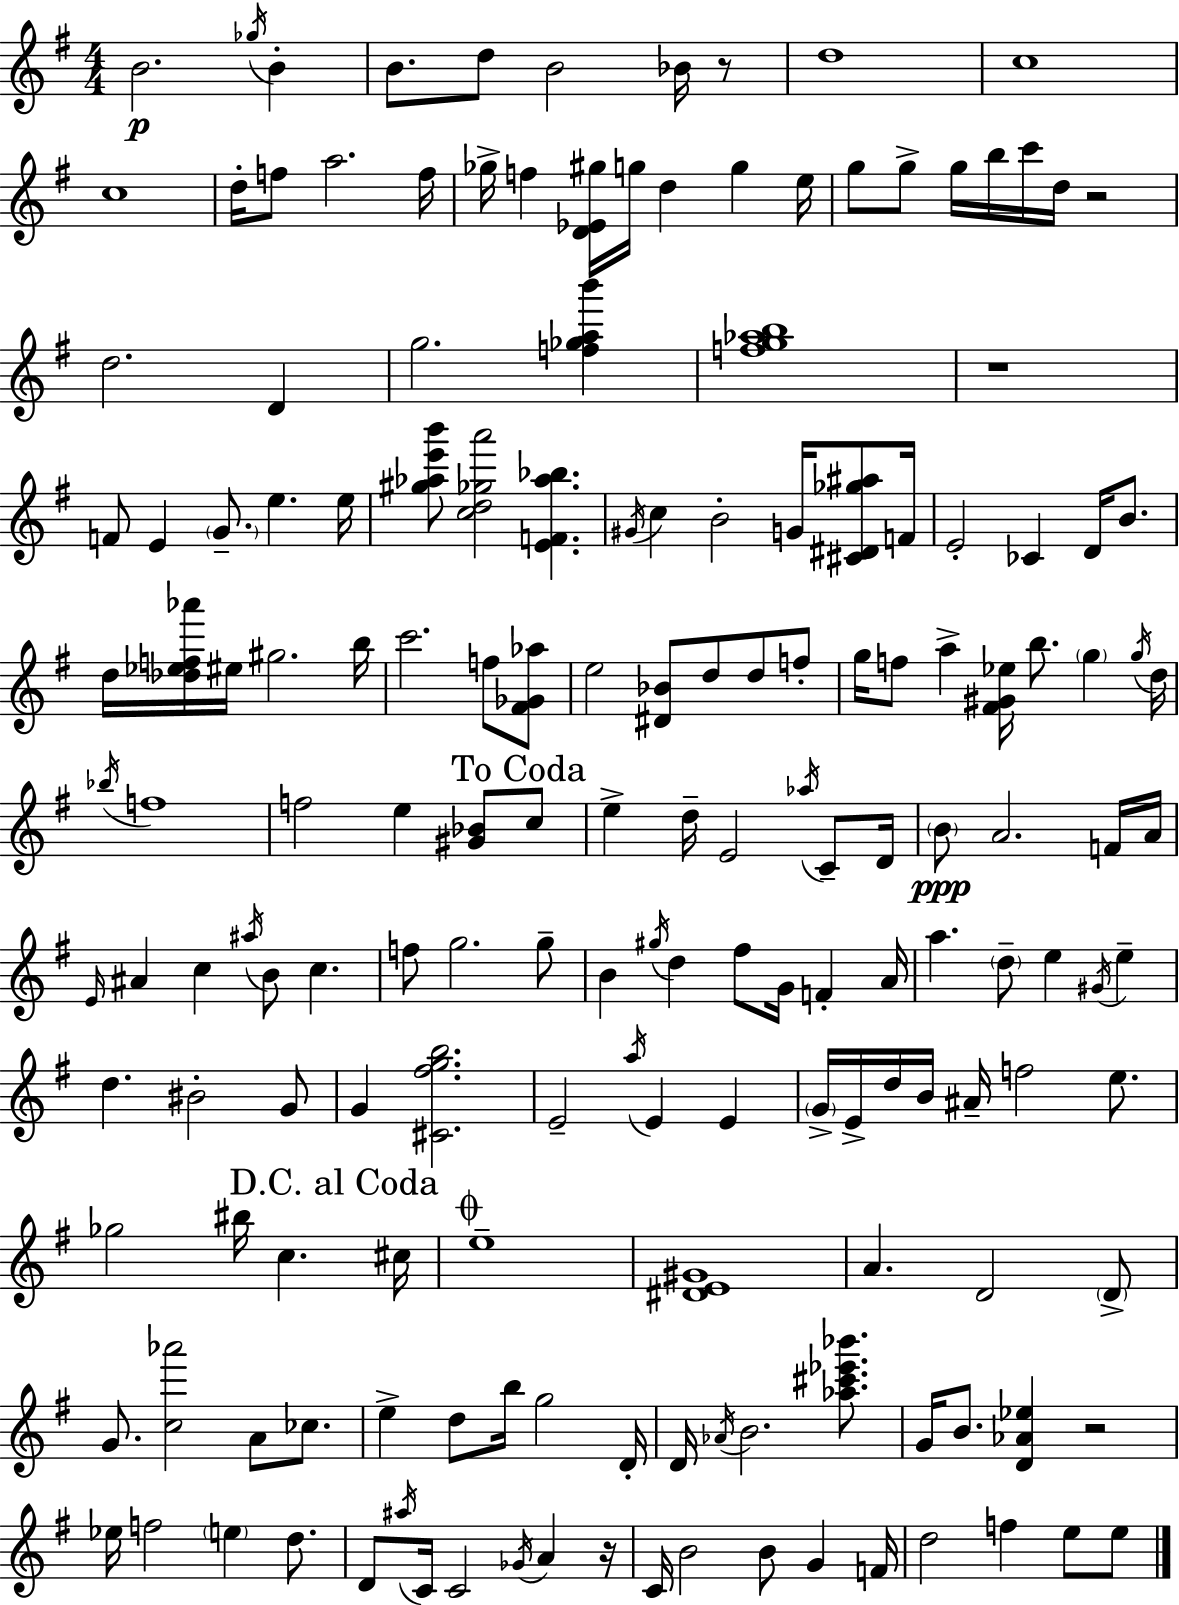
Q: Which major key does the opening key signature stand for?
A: G major